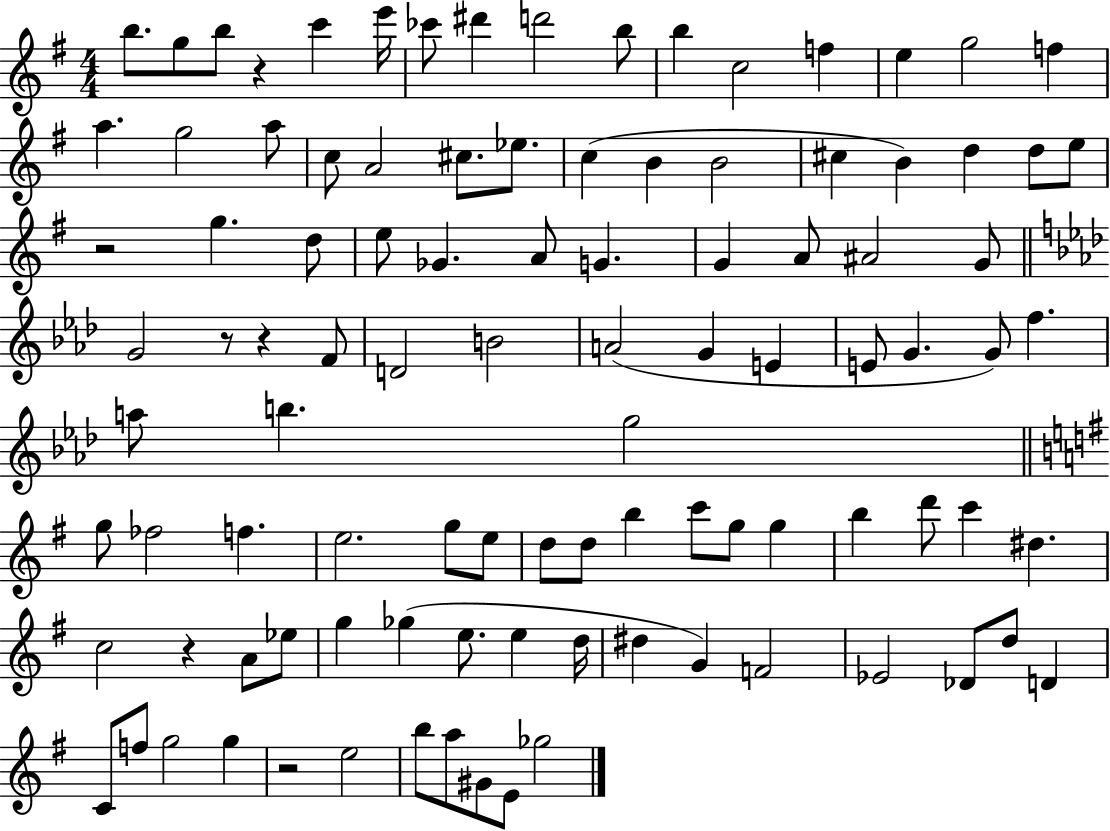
X:1
T:
M:4/4
L:1/8
K:G
b3/2 g b z2 c'2 e'/2 | _c' ^d'2 =d'4 b | b2 c4 =f2 | e2 g4 =f2 |
a3 g4 a | c A4 ^c3/2 _e3/2 | (c2 B2 B4 | ^c2 B2) d2 d e |
z4 g3 d | e _G3 A =G3 | G2 A ^A4 G ||
K:Fm
G4 z z2 F | =D4 =B4 | (=A4 G2 =E2 | =E G3 G) f3 |
=a =b3 g4 ||
K:G
g _f4 =f3 | e6 g e | d d b2 c' g g2 | b2 d' c'2 ^d3 |
c4 z2 A _e | g2 (_g2 e3/2 e2 d/2 | ^d2 G2) =F4 | _E4 _D =d =D2 |
C =f g4 g2 | z4 e4 | b a ^G E _g4 |]